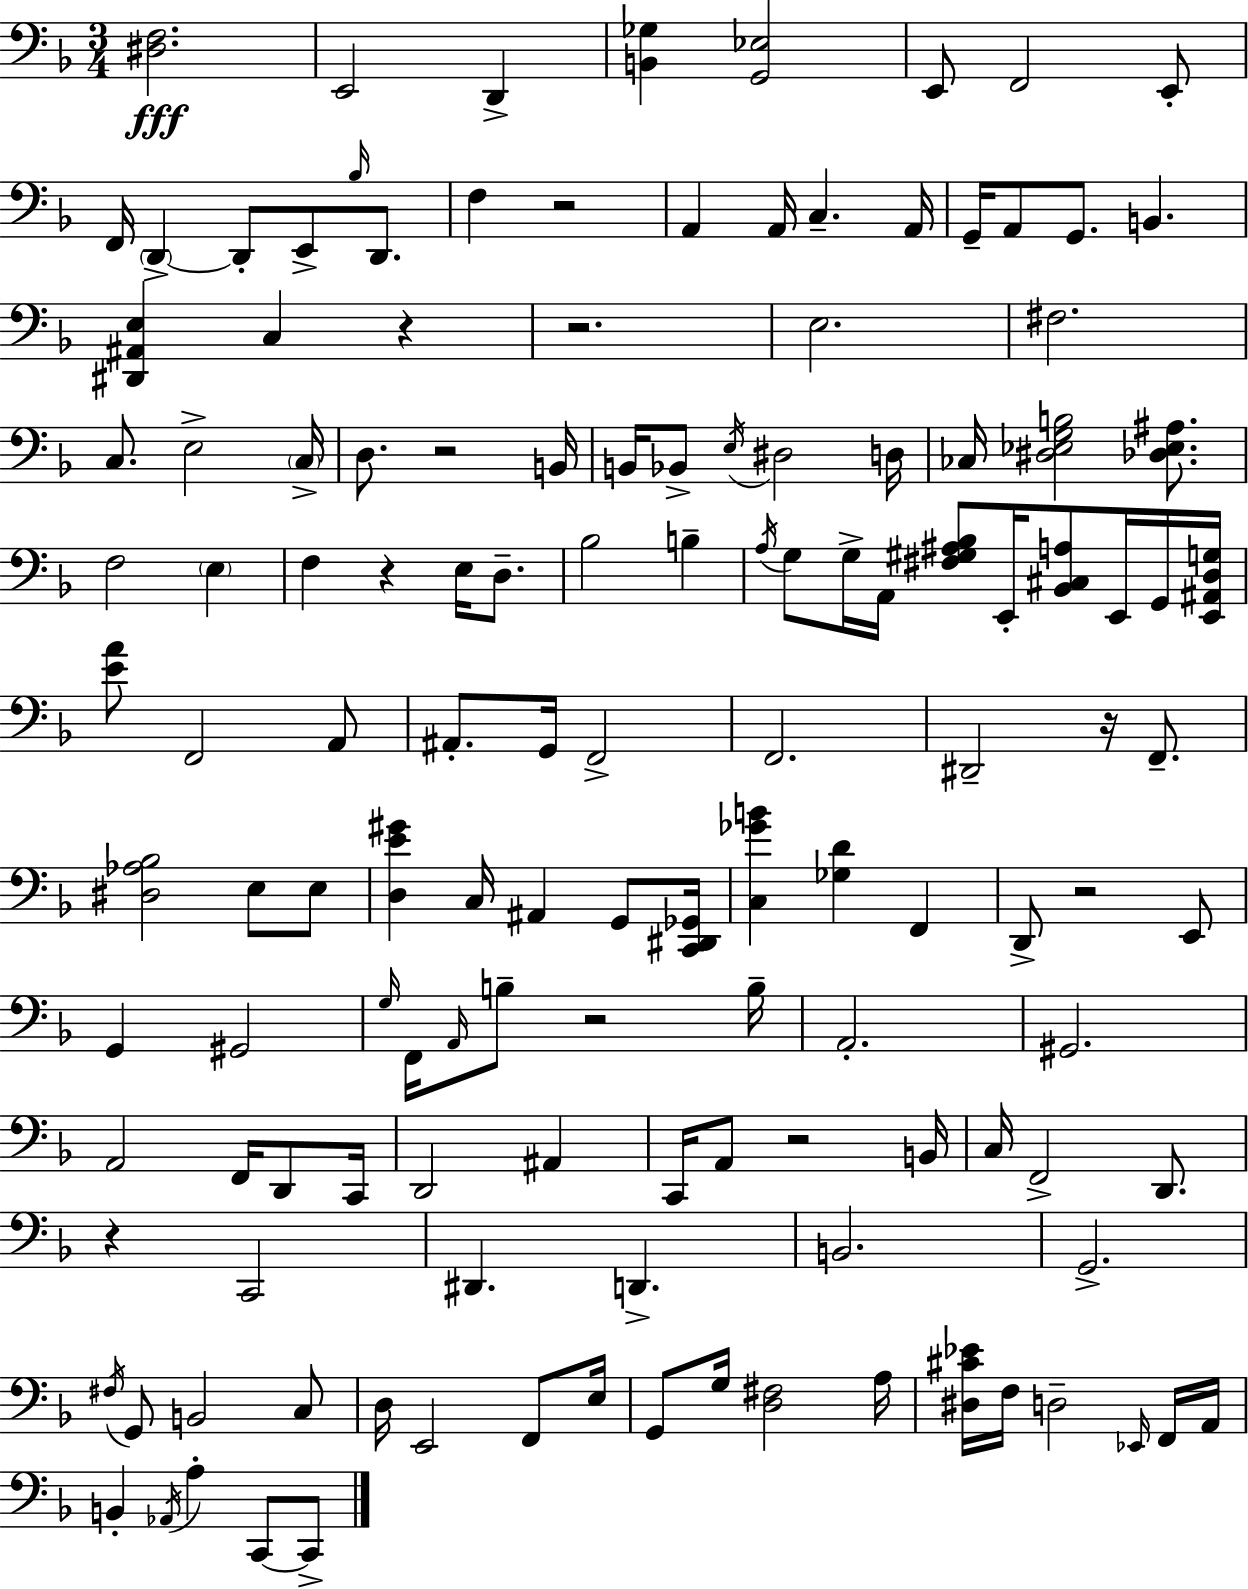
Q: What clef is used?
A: bass